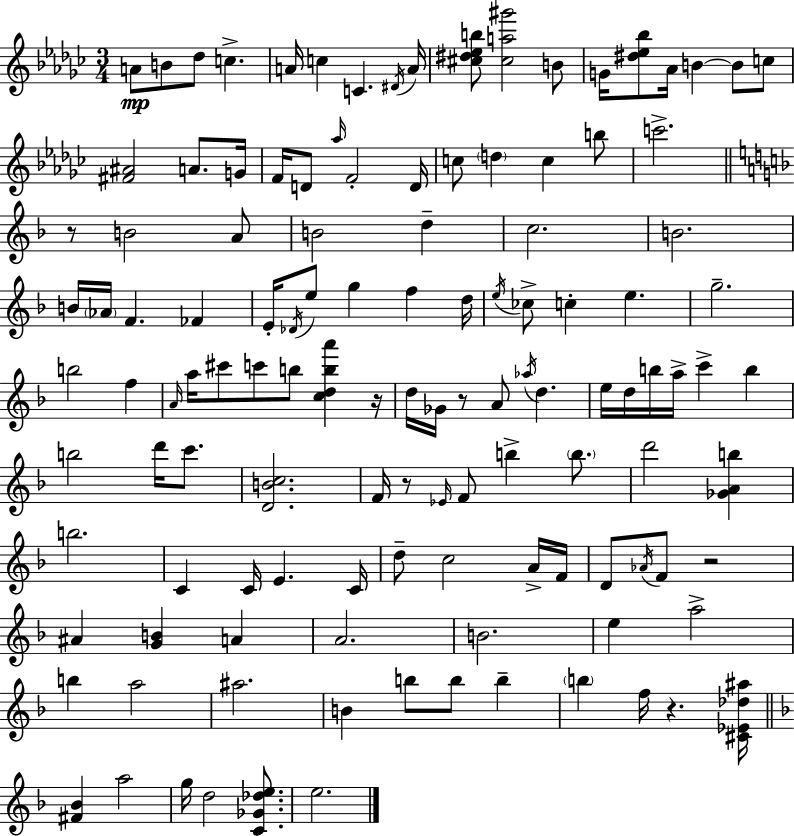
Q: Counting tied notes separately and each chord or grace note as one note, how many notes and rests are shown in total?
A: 123